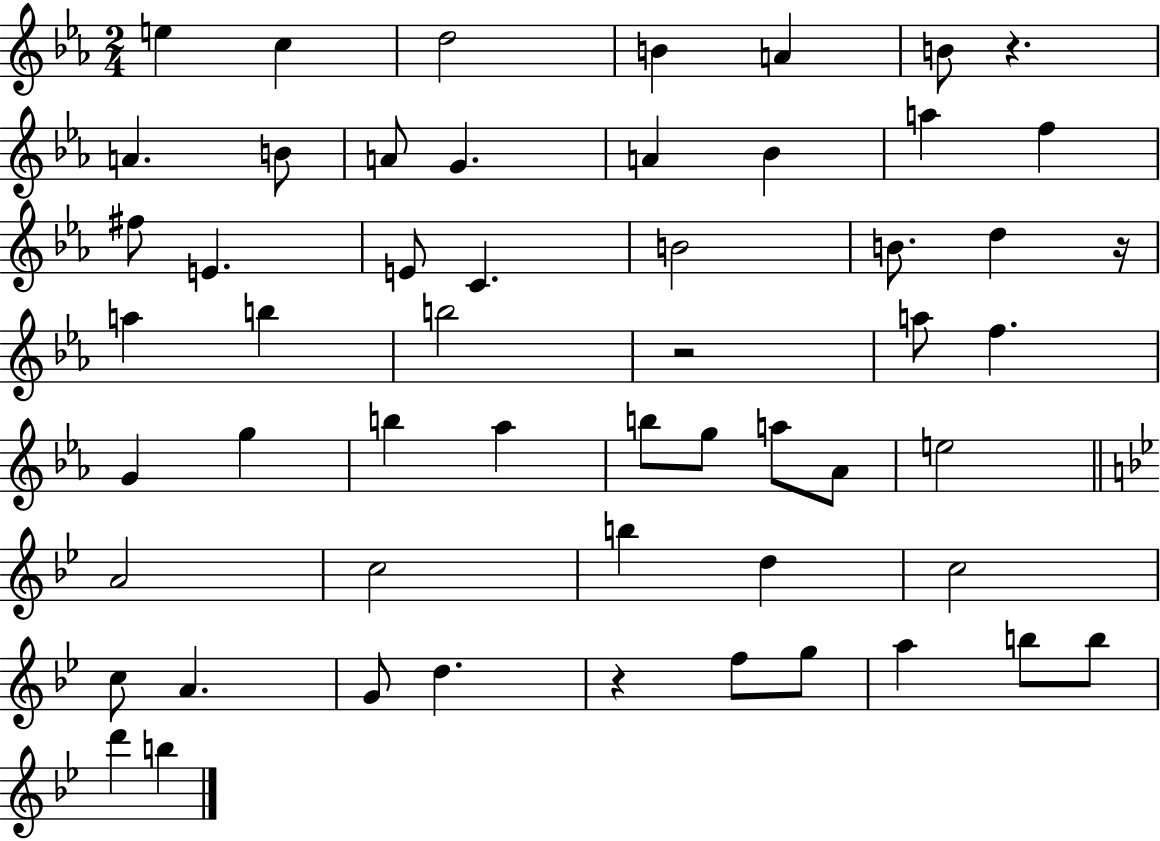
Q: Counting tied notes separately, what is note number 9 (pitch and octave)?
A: A4